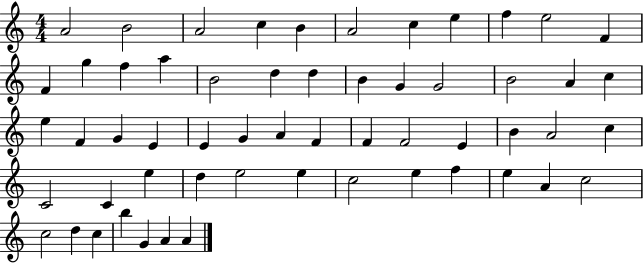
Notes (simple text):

A4/h B4/h A4/h C5/q B4/q A4/h C5/q E5/q F5/q E5/h F4/q F4/q G5/q F5/q A5/q B4/h D5/q D5/q B4/q G4/q G4/h B4/h A4/q C5/q E5/q F4/q G4/q E4/q E4/q G4/q A4/q F4/q F4/q F4/h E4/q B4/q A4/h C5/q C4/h C4/q E5/q D5/q E5/h E5/q C5/h E5/q F5/q E5/q A4/q C5/h C5/h D5/q C5/q B5/q G4/q A4/q A4/q